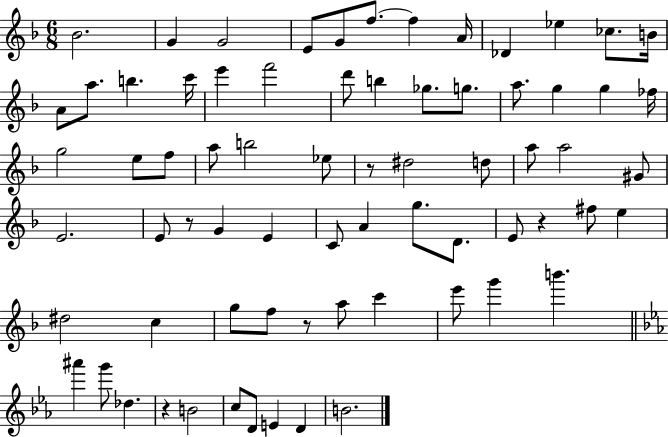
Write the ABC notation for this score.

X:1
T:
M:6/8
L:1/8
K:F
B6 | G2 G4 | E G f3/2- f2 A/2 | _D2 _e2 _c3/2 =B/2 |
A a3/2 =b3 c'/2 | e'2 f'4 | d' =b2 _g3/2 =g3/2 | a3/2 g2 g2 _f/2 |
g4 e f | a =b4 _e | z ^d4 =d | a a4 ^G |
E6 | E z G2 E2 | C A2 g3/2 D3/2 | E z2 ^f e2 |
^d4 c2 | g f z a c'2 | e' g'2 =b'3 ||
K:Cm
^a'2 g' _d3 | z2 =B4 | c D =E2 D2 | =B6 |]